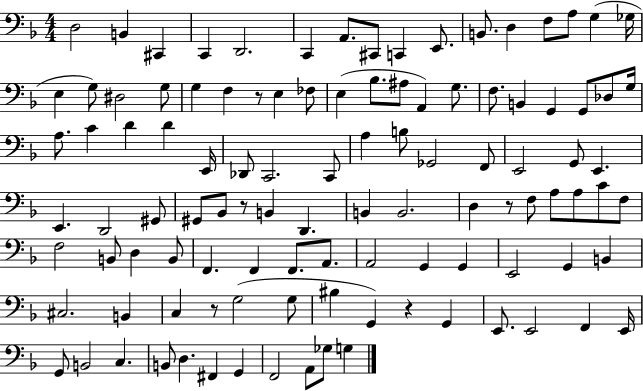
X:1
T:
M:4/4
L:1/8
K:F clef=bass
D,4 =B,,2 ^C,,2 | C,,2 D,,6 | C,,2 A,,3/2 ^C,, =C,,2 E,,3/2 | =B,,3/2 D,2 F, A, (G,2 _G,/2 |
E,2 G,) ^D,4 G, | G,2 F,2 z E,2 _F, | (E,2 B,3/2 ^A, =A,,2) G,3/2 | F,3/2 =B,,2 G,,2 G,, _D, G,/2 |
A,3/2 C2 D2 D2 E,,/2 | _D,, C,,6 C,, | A,2 =B, _G,,4 F,, | E,,4 G,, E,,3 |
E,,3 D,,4 ^G,, | ^G,, B,, z =B,,2 D,,3 | =B,,2 =B,,6 | D,2 z F, A, A, C F, |
F,4 =B,, D,2 =B,, | F,,3 F,,2 F,,3/2 A,,3/2 | A,,4 G,,2 G,,2 | E,,4 G,,2 =B,,2 |
^C,6 =B,,2 | C,2 z (G,4 G, | ^B,2 G,,2) z2 G,,2 | E,,3/2 E,,4 F,,2 E,,/2 |
G,, =B,,4 C,3 | =B,, D,3 ^F,,2 G,,2 | F,,4 A,, _G, =G,2 |]